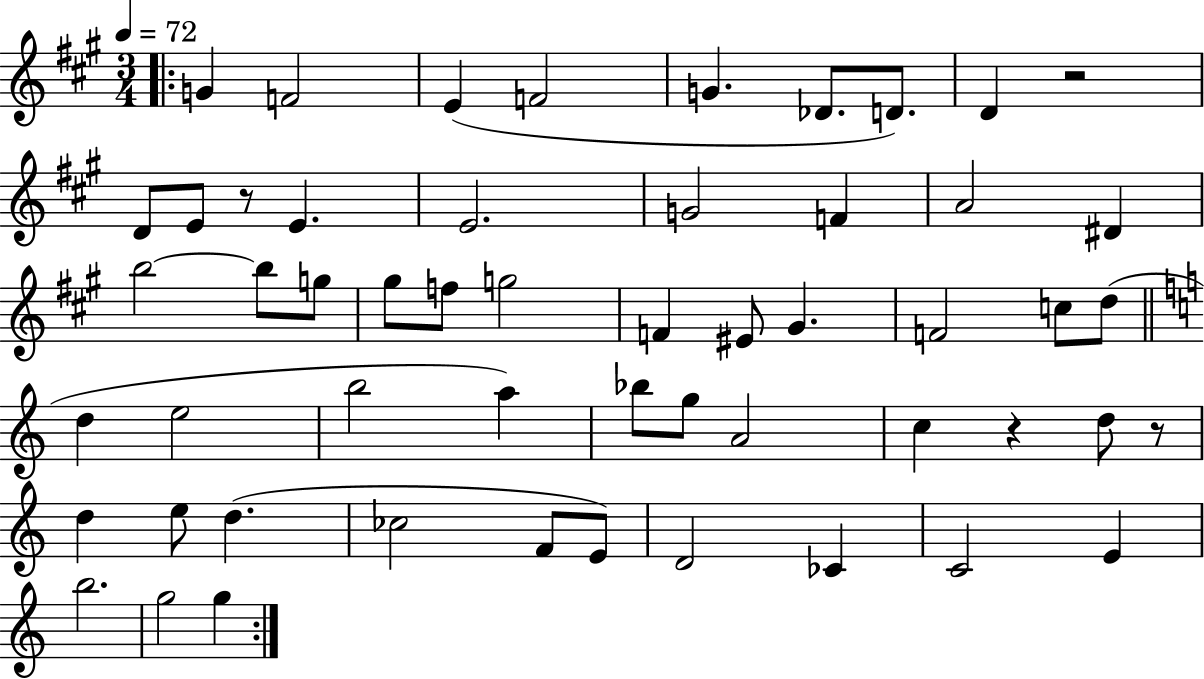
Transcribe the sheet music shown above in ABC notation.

X:1
T:
M:3/4
L:1/8
Q:1/4=72
K:A
|: =G2 =F4 | (E2 =F4 | =G3 _D3/2 =D3/2) | D2 z4 |
D E z E3 | E6 | =G4 =F2 | A4 ^D2 |
b4- b =g | g =f =g4 | =F2 ^E G3 | =F4 =c (d ||
K:C
d2 e4 | b4 a2) | _b g A4 | c2 z2 d z |
d2 e (d3 | _c4 F E) | D4 _C2 | C4 E2 |
b6 | g4 g2 :|